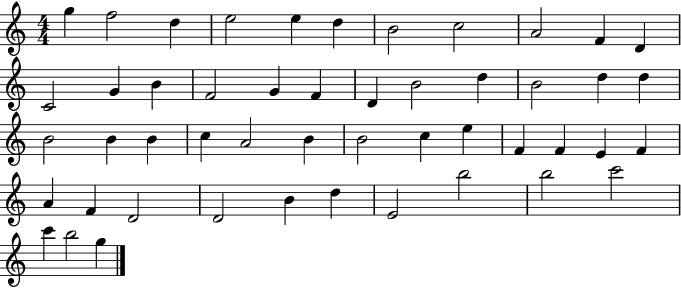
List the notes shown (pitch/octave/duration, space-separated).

G5/q F5/h D5/q E5/h E5/q D5/q B4/h C5/h A4/h F4/q D4/q C4/h G4/q B4/q F4/h G4/q F4/q D4/q B4/h D5/q B4/h D5/q D5/q B4/h B4/q B4/q C5/q A4/h B4/q B4/h C5/q E5/q F4/q F4/q E4/q F4/q A4/q F4/q D4/h D4/h B4/q D5/q E4/h B5/h B5/h C6/h C6/q B5/h G5/q